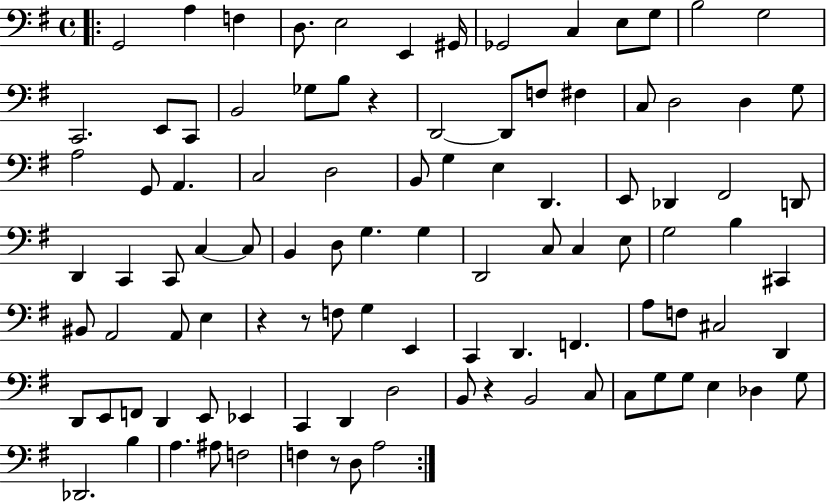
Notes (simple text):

G2/h A3/q F3/q D3/e. E3/h E2/q G#2/s Gb2/h C3/q E3/e G3/e B3/h G3/h C2/h. E2/e C2/e B2/h Gb3/e B3/e R/q D2/h D2/e F3/e F#3/q C3/e D3/h D3/q G3/e A3/h G2/e A2/q. C3/h D3/h B2/e G3/q E3/q D2/q. E2/e Db2/q F#2/h D2/e D2/q C2/q C2/e C3/q C3/e B2/q D3/e G3/q. G3/q D2/h C3/e C3/q E3/e G3/h B3/q C#2/q B#2/e A2/h A2/e E3/q R/q R/e F3/e G3/q E2/q C2/q D2/q. F2/q. A3/e F3/e C#3/h D2/q D2/e E2/e F2/e D2/q E2/e Eb2/q C2/q D2/q D3/h B2/e R/q B2/h C3/e C3/e G3/e G3/e E3/q Db3/q G3/e Db2/h. B3/q A3/q. A#3/e F3/h F3/q R/e D3/e A3/h